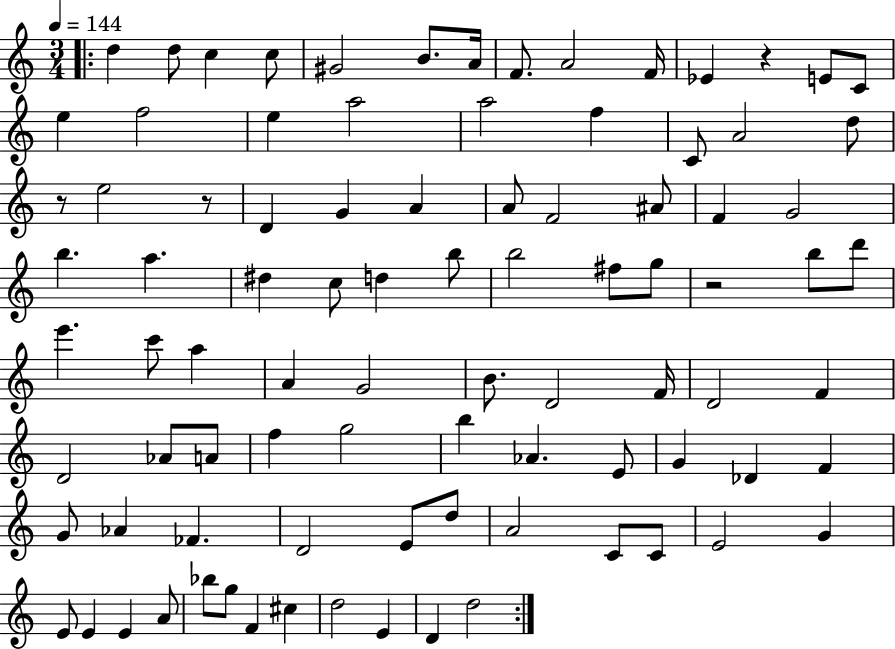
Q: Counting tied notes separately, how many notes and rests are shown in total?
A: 90